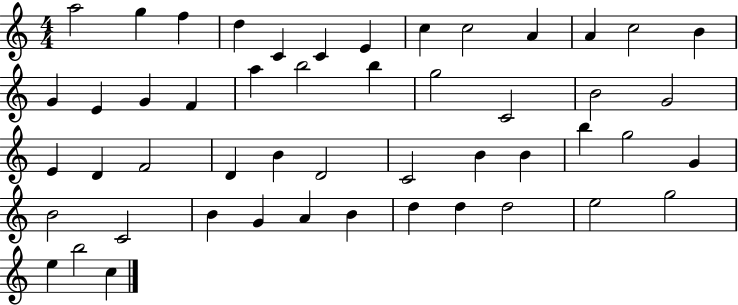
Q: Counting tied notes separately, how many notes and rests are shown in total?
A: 50